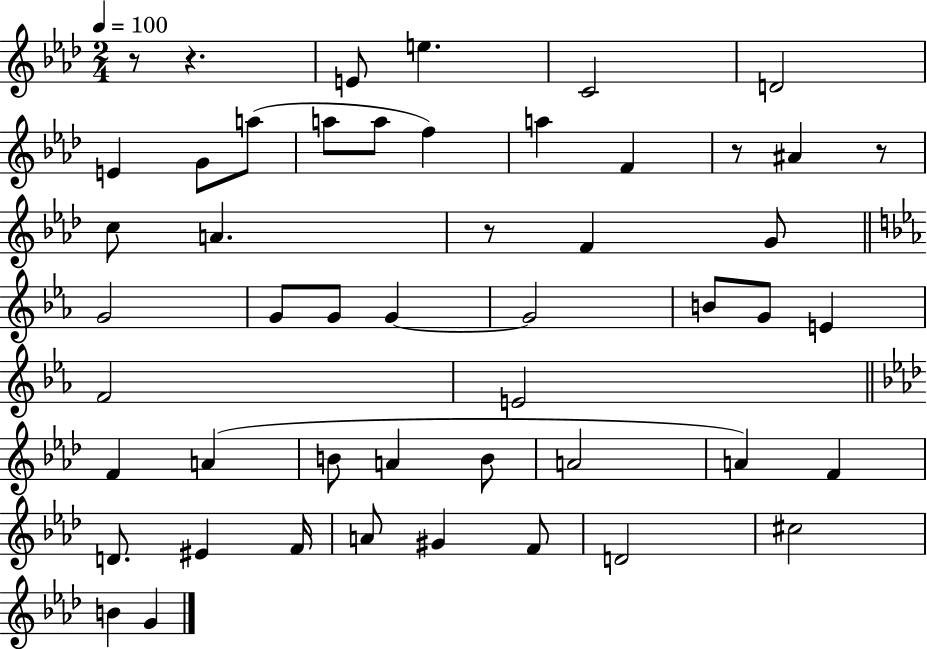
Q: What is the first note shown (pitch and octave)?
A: E4